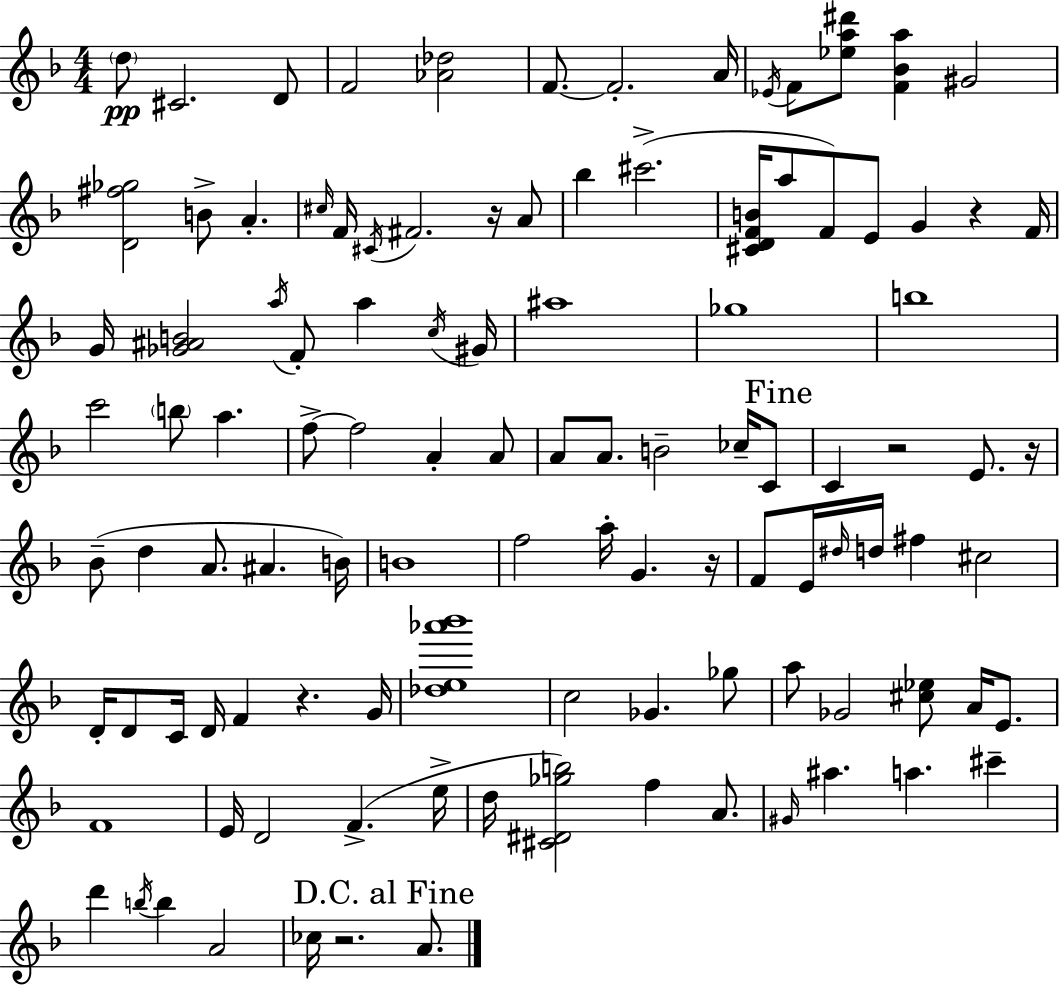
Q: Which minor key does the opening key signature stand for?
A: D minor